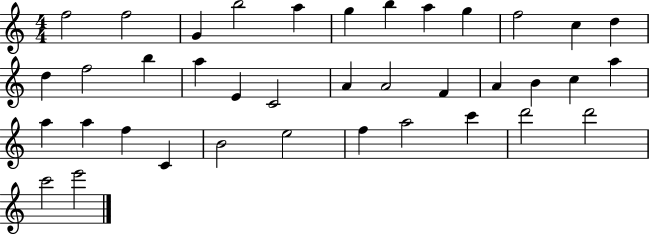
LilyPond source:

{
  \clef treble
  \numericTimeSignature
  \time 4/4
  \key c \major
  f''2 f''2 | g'4 b''2 a''4 | g''4 b''4 a''4 g''4 | f''2 c''4 d''4 | \break d''4 f''2 b''4 | a''4 e'4 c'2 | a'4 a'2 f'4 | a'4 b'4 c''4 a''4 | \break a''4 a''4 f''4 c'4 | b'2 e''2 | f''4 a''2 c'''4 | d'''2 d'''2 | \break c'''2 e'''2 | \bar "|."
}